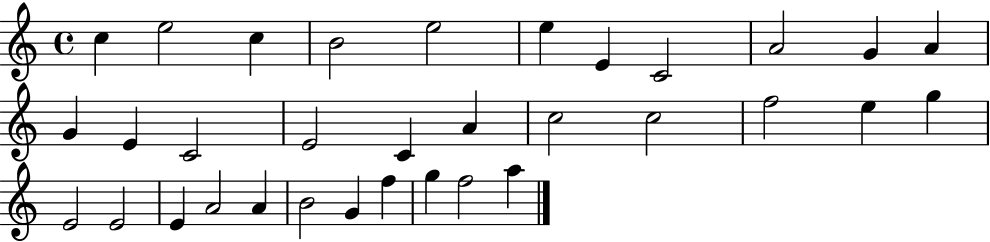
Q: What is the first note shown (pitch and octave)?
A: C5